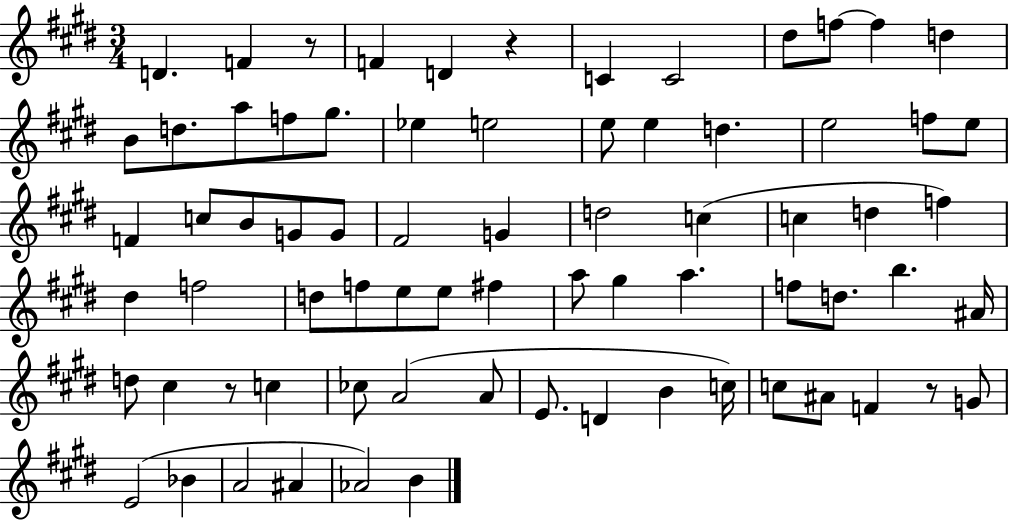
{
  \clef treble
  \numericTimeSignature
  \time 3/4
  \key e \major
  d'4. f'4 r8 | f'4 d'4 r4 | c'4 c'2 | dis''8 f''8~ f''4 d''4 | \break b'8 d''8. a''8 f''8 gis''8. | ees''4 e''2 | e''8 e''4 d''4. | e''2 f''8 e''8 | \break f'4 c''8 b'8 g'8 g'8 | fis'2 g'4 | d''2 c''4( | c''4 d''4 f''4) | \break dis''4 f''2 | d''8 f''8 e''8 e''8 fis''4 | a''8 gis''4 a''4. | f''8 d''8. b''4. ais'16 | \break d''8 cis''4 r8 c''4 | ces''8 a'2( a'8 | e'8. d'4 b'4 c''16) | c''8 ais'8 f'4 r8 g'8 | \break e'2( bes'4 | a'2 ais'4 | aes'2) b'4 | \bar "|."
}